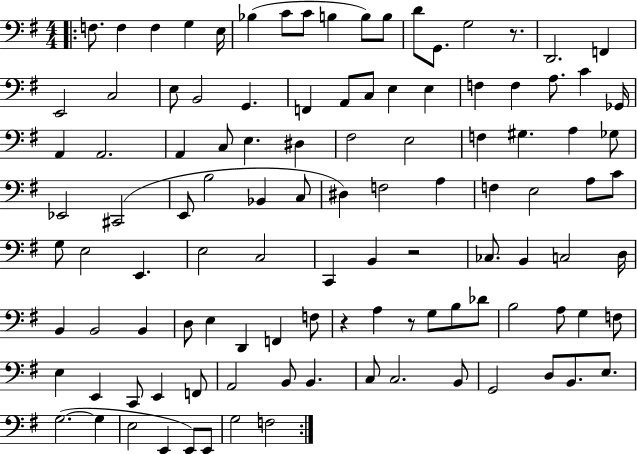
{
  \clef bass
  \numericTimeSignature
  \time 4/4
  \key g \major
  \repeat volta 2 { \bar ".|:" f8. f4 f4 g4 e16 | bes4( c'8 c'8 b4 b8) b8 | d'8 g,8. g2 r8. | d,2. f,4 | \break e,2 c2 | e8 b,2 g,4. | f,4 a,8 c8 e4 e4 | f4 f4 a8. c'4 ges,16 | \break a,4 a,2. | a,4 c8 e4. dis4 | fis2 e2 | f4 gis4. a4 ges8 | \break ees,2 cis,2( | e,8 b2 bes,4 c8 | dis4) f2 a4 | f4 e2 a8 c'8 | \break g8 e2 e,4. | e2 c2 | c,4 b,4 r2 | ces8. b,4 c2 d16 | \break b,4 b,2 b,4 | d8 e4 d,4 f,4 f8 | r4 a4 r8 g8 b8 des'8 | b2 a8 g4 f8 | \break e4 e,4 c,8 e,4 f,8 | a,2 b,8 b,4. | c8 c2. b,8 | g,2 d8 b,8. e8. | \break g2.~( g4 | e2 e,4 e,8) e,8 | g2 f2 | }
}